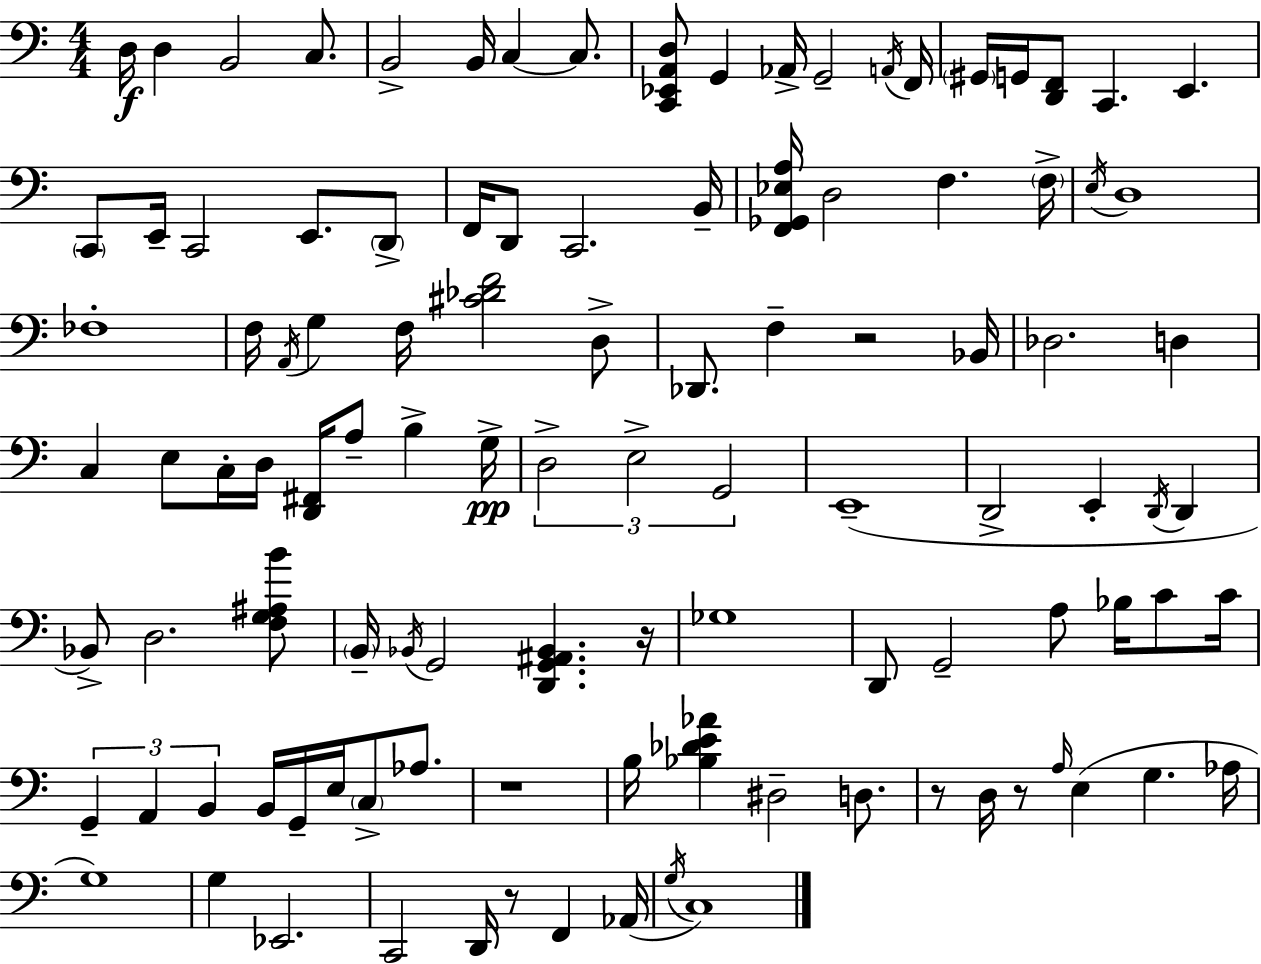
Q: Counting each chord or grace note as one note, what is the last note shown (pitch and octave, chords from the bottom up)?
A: C3